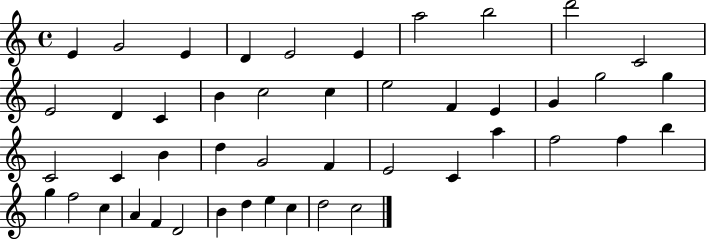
X:1
T:
M:C
L:1/8
K:C
E2 G4 E2 | D2 E4 E2 | a4 b4 | d'4 C4 |
E4 D2 C2 | B2 c4 c2 | e4 F2 E2 | G2 g4 g2 |
C4 C2 B2 | d2 G4 F2 | E4 C2 a2 | f4 f2 b2 |
g2 f4 c2 | A2 F2 D4 | B2 d2 e2 c2 | d4 c4 |]